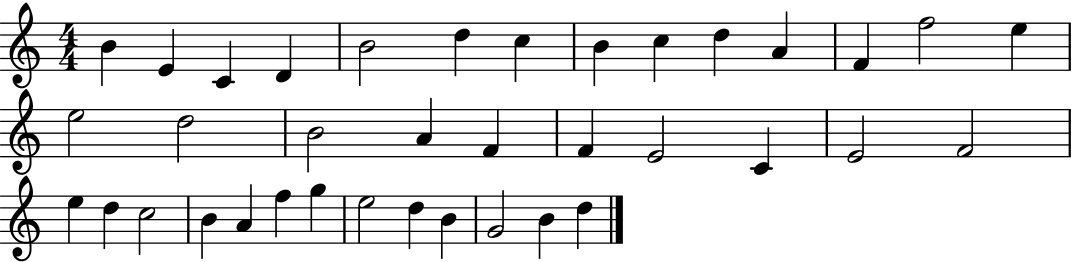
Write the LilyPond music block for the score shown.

{
  \clef treble
  \numericTimeSignature
  \time 4/4
  \key c \major
  b'4 e'4 c'4 d'4 | b'2 d''4 c''4 | b'4 c''4 d''4 a'4 | f'4 f''2 e''4 | \break e''2 d''2 | b'2 a'4 f'4 | f'4 e'2 c'4 | e'2 f'2 | \break e''4 d''4 c''2 | b'4 a'4 f''4 g''4 | e''2 d''4 b'4 | g'2 b'4 d''4 | \break \bar "|."
}